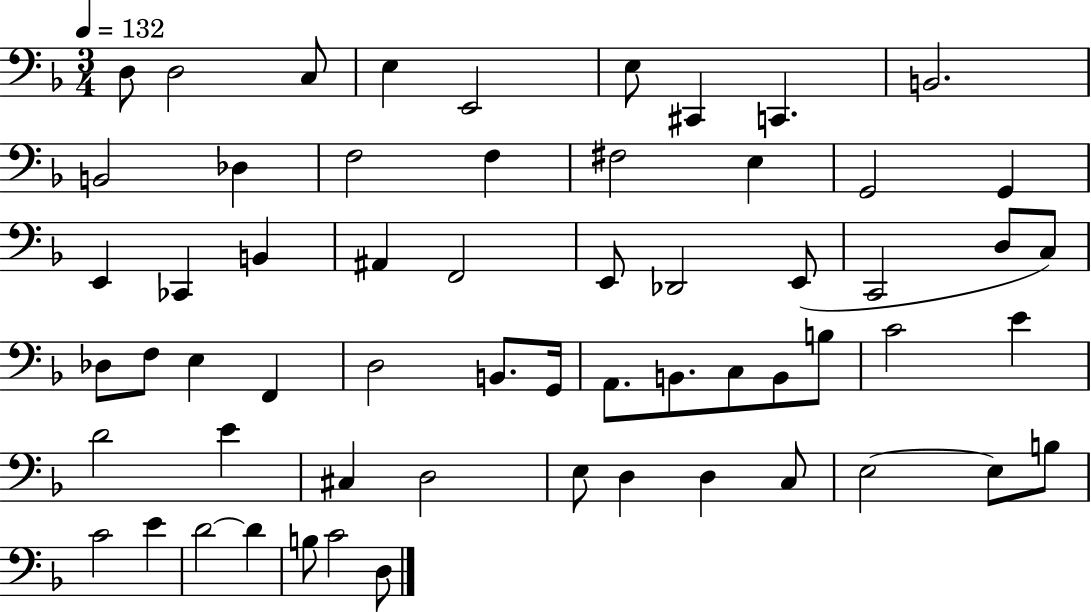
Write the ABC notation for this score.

X:1
T:
M:3/4
L:1/8
Q:1/4=132
K:F clef=bass
D, D,4 C, | E,2 E,,4 | E, ^C,,2 =C,,3 | =B,,6 |
=B,,4 _D,2 | F,4 F,2 | ^F,4 E,2 | G,,4 G,,2 |
E,,2 _C,,2 =B,,2 | ^A,,2 F,,4 | E,, _D,,4 (E,, | C,,4 D, C,) |
_D, F, E,2 F,,2 | D,4 =B,,3/2 G,,/2 | A,,3/2 =B,,3/2 C, =B,, =B, | C4 E2 |
D4 E2 | ^C,2 D,4 | E, D,2 D,2 C, | E,4- E, =B, |
C4 E2 | D4- D2 | =B, C4 D, |]